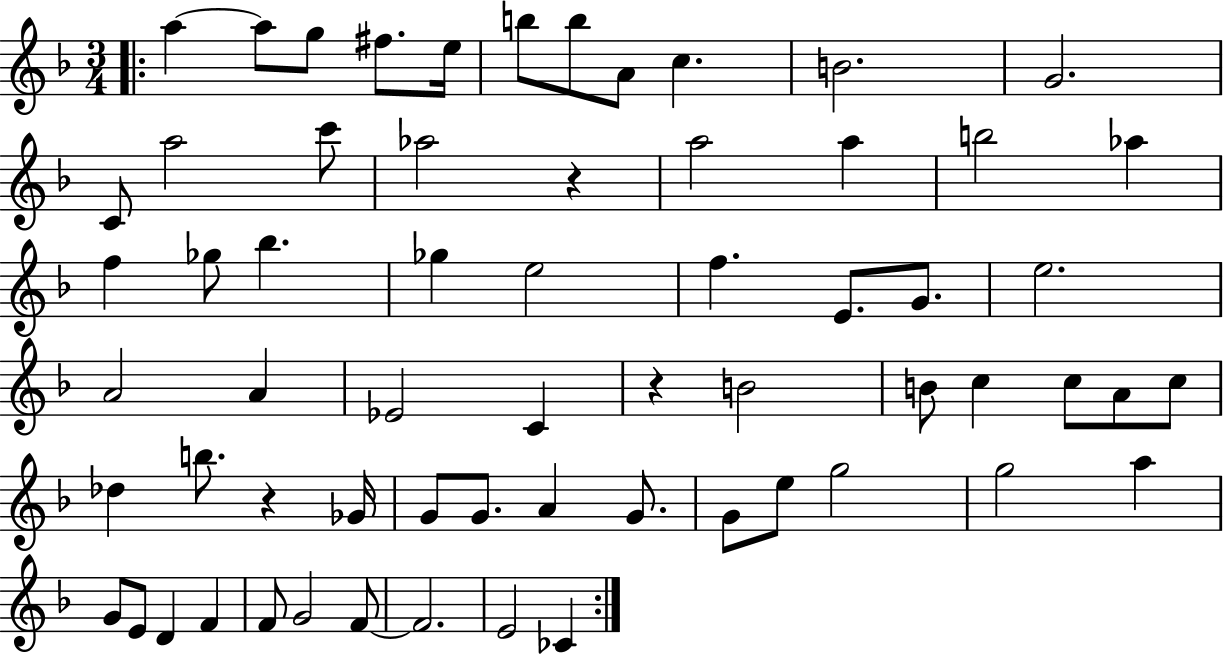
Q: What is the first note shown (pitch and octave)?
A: A5